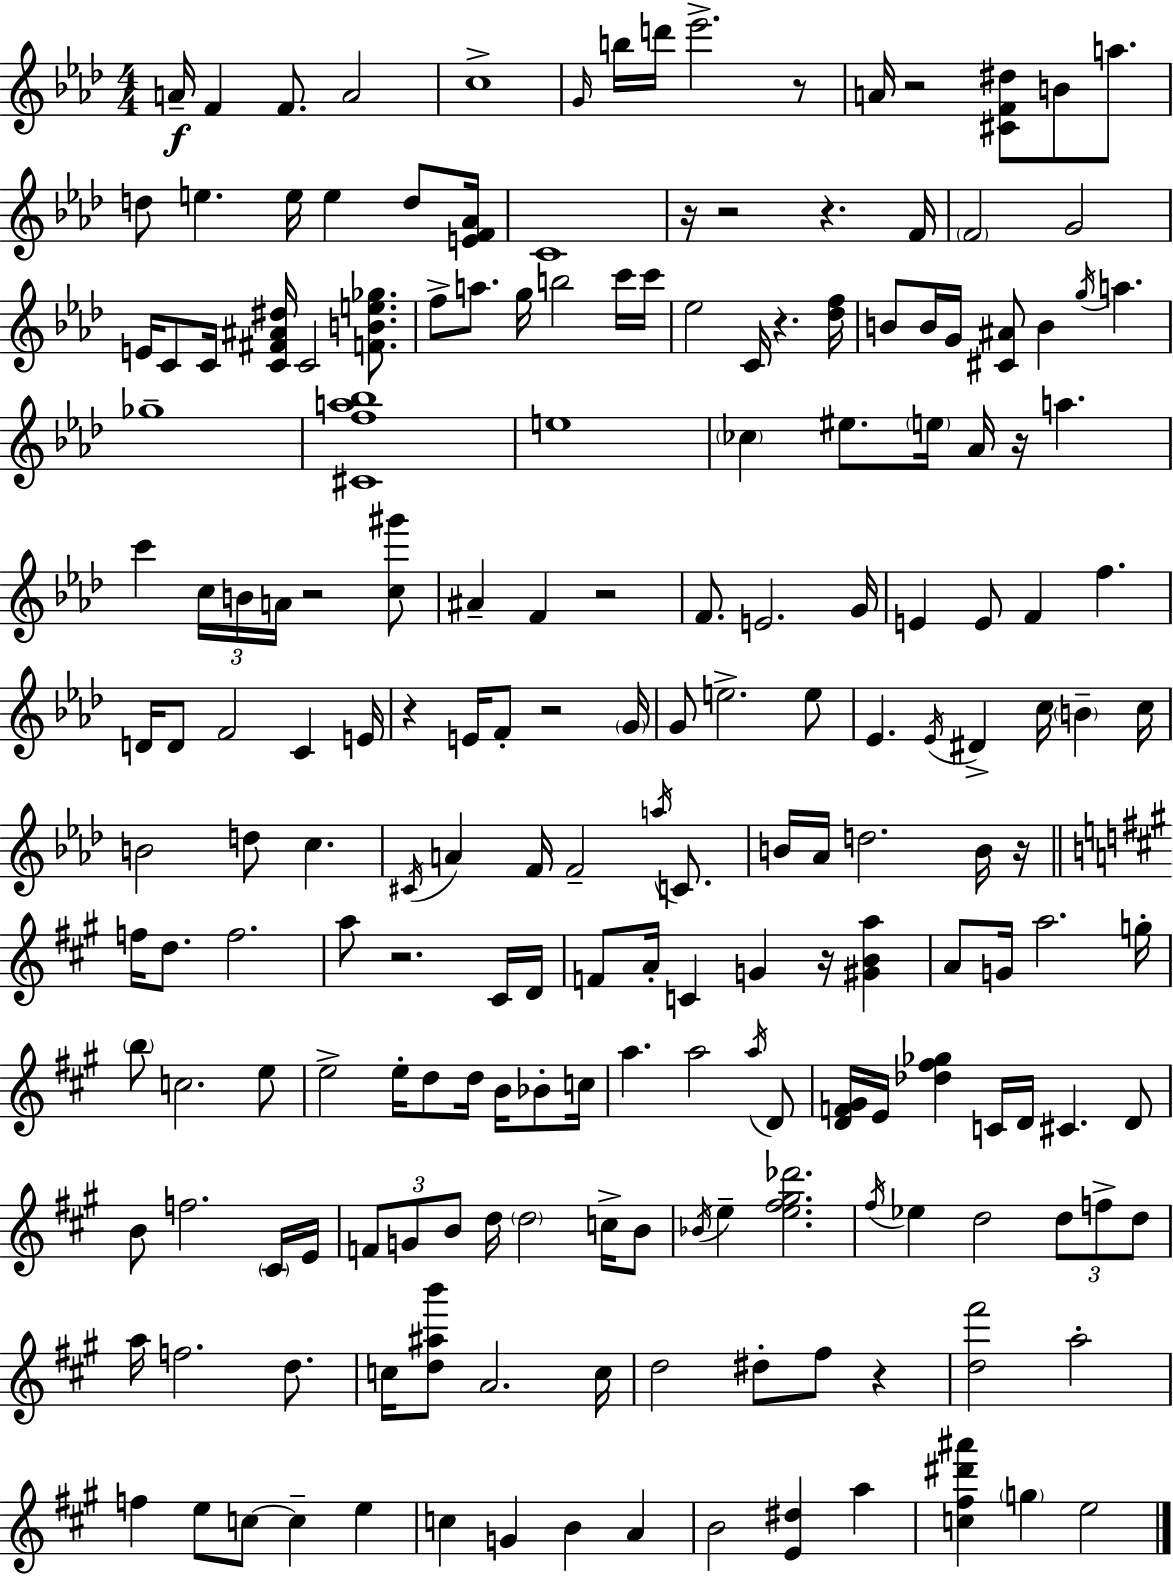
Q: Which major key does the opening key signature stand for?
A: Ab major